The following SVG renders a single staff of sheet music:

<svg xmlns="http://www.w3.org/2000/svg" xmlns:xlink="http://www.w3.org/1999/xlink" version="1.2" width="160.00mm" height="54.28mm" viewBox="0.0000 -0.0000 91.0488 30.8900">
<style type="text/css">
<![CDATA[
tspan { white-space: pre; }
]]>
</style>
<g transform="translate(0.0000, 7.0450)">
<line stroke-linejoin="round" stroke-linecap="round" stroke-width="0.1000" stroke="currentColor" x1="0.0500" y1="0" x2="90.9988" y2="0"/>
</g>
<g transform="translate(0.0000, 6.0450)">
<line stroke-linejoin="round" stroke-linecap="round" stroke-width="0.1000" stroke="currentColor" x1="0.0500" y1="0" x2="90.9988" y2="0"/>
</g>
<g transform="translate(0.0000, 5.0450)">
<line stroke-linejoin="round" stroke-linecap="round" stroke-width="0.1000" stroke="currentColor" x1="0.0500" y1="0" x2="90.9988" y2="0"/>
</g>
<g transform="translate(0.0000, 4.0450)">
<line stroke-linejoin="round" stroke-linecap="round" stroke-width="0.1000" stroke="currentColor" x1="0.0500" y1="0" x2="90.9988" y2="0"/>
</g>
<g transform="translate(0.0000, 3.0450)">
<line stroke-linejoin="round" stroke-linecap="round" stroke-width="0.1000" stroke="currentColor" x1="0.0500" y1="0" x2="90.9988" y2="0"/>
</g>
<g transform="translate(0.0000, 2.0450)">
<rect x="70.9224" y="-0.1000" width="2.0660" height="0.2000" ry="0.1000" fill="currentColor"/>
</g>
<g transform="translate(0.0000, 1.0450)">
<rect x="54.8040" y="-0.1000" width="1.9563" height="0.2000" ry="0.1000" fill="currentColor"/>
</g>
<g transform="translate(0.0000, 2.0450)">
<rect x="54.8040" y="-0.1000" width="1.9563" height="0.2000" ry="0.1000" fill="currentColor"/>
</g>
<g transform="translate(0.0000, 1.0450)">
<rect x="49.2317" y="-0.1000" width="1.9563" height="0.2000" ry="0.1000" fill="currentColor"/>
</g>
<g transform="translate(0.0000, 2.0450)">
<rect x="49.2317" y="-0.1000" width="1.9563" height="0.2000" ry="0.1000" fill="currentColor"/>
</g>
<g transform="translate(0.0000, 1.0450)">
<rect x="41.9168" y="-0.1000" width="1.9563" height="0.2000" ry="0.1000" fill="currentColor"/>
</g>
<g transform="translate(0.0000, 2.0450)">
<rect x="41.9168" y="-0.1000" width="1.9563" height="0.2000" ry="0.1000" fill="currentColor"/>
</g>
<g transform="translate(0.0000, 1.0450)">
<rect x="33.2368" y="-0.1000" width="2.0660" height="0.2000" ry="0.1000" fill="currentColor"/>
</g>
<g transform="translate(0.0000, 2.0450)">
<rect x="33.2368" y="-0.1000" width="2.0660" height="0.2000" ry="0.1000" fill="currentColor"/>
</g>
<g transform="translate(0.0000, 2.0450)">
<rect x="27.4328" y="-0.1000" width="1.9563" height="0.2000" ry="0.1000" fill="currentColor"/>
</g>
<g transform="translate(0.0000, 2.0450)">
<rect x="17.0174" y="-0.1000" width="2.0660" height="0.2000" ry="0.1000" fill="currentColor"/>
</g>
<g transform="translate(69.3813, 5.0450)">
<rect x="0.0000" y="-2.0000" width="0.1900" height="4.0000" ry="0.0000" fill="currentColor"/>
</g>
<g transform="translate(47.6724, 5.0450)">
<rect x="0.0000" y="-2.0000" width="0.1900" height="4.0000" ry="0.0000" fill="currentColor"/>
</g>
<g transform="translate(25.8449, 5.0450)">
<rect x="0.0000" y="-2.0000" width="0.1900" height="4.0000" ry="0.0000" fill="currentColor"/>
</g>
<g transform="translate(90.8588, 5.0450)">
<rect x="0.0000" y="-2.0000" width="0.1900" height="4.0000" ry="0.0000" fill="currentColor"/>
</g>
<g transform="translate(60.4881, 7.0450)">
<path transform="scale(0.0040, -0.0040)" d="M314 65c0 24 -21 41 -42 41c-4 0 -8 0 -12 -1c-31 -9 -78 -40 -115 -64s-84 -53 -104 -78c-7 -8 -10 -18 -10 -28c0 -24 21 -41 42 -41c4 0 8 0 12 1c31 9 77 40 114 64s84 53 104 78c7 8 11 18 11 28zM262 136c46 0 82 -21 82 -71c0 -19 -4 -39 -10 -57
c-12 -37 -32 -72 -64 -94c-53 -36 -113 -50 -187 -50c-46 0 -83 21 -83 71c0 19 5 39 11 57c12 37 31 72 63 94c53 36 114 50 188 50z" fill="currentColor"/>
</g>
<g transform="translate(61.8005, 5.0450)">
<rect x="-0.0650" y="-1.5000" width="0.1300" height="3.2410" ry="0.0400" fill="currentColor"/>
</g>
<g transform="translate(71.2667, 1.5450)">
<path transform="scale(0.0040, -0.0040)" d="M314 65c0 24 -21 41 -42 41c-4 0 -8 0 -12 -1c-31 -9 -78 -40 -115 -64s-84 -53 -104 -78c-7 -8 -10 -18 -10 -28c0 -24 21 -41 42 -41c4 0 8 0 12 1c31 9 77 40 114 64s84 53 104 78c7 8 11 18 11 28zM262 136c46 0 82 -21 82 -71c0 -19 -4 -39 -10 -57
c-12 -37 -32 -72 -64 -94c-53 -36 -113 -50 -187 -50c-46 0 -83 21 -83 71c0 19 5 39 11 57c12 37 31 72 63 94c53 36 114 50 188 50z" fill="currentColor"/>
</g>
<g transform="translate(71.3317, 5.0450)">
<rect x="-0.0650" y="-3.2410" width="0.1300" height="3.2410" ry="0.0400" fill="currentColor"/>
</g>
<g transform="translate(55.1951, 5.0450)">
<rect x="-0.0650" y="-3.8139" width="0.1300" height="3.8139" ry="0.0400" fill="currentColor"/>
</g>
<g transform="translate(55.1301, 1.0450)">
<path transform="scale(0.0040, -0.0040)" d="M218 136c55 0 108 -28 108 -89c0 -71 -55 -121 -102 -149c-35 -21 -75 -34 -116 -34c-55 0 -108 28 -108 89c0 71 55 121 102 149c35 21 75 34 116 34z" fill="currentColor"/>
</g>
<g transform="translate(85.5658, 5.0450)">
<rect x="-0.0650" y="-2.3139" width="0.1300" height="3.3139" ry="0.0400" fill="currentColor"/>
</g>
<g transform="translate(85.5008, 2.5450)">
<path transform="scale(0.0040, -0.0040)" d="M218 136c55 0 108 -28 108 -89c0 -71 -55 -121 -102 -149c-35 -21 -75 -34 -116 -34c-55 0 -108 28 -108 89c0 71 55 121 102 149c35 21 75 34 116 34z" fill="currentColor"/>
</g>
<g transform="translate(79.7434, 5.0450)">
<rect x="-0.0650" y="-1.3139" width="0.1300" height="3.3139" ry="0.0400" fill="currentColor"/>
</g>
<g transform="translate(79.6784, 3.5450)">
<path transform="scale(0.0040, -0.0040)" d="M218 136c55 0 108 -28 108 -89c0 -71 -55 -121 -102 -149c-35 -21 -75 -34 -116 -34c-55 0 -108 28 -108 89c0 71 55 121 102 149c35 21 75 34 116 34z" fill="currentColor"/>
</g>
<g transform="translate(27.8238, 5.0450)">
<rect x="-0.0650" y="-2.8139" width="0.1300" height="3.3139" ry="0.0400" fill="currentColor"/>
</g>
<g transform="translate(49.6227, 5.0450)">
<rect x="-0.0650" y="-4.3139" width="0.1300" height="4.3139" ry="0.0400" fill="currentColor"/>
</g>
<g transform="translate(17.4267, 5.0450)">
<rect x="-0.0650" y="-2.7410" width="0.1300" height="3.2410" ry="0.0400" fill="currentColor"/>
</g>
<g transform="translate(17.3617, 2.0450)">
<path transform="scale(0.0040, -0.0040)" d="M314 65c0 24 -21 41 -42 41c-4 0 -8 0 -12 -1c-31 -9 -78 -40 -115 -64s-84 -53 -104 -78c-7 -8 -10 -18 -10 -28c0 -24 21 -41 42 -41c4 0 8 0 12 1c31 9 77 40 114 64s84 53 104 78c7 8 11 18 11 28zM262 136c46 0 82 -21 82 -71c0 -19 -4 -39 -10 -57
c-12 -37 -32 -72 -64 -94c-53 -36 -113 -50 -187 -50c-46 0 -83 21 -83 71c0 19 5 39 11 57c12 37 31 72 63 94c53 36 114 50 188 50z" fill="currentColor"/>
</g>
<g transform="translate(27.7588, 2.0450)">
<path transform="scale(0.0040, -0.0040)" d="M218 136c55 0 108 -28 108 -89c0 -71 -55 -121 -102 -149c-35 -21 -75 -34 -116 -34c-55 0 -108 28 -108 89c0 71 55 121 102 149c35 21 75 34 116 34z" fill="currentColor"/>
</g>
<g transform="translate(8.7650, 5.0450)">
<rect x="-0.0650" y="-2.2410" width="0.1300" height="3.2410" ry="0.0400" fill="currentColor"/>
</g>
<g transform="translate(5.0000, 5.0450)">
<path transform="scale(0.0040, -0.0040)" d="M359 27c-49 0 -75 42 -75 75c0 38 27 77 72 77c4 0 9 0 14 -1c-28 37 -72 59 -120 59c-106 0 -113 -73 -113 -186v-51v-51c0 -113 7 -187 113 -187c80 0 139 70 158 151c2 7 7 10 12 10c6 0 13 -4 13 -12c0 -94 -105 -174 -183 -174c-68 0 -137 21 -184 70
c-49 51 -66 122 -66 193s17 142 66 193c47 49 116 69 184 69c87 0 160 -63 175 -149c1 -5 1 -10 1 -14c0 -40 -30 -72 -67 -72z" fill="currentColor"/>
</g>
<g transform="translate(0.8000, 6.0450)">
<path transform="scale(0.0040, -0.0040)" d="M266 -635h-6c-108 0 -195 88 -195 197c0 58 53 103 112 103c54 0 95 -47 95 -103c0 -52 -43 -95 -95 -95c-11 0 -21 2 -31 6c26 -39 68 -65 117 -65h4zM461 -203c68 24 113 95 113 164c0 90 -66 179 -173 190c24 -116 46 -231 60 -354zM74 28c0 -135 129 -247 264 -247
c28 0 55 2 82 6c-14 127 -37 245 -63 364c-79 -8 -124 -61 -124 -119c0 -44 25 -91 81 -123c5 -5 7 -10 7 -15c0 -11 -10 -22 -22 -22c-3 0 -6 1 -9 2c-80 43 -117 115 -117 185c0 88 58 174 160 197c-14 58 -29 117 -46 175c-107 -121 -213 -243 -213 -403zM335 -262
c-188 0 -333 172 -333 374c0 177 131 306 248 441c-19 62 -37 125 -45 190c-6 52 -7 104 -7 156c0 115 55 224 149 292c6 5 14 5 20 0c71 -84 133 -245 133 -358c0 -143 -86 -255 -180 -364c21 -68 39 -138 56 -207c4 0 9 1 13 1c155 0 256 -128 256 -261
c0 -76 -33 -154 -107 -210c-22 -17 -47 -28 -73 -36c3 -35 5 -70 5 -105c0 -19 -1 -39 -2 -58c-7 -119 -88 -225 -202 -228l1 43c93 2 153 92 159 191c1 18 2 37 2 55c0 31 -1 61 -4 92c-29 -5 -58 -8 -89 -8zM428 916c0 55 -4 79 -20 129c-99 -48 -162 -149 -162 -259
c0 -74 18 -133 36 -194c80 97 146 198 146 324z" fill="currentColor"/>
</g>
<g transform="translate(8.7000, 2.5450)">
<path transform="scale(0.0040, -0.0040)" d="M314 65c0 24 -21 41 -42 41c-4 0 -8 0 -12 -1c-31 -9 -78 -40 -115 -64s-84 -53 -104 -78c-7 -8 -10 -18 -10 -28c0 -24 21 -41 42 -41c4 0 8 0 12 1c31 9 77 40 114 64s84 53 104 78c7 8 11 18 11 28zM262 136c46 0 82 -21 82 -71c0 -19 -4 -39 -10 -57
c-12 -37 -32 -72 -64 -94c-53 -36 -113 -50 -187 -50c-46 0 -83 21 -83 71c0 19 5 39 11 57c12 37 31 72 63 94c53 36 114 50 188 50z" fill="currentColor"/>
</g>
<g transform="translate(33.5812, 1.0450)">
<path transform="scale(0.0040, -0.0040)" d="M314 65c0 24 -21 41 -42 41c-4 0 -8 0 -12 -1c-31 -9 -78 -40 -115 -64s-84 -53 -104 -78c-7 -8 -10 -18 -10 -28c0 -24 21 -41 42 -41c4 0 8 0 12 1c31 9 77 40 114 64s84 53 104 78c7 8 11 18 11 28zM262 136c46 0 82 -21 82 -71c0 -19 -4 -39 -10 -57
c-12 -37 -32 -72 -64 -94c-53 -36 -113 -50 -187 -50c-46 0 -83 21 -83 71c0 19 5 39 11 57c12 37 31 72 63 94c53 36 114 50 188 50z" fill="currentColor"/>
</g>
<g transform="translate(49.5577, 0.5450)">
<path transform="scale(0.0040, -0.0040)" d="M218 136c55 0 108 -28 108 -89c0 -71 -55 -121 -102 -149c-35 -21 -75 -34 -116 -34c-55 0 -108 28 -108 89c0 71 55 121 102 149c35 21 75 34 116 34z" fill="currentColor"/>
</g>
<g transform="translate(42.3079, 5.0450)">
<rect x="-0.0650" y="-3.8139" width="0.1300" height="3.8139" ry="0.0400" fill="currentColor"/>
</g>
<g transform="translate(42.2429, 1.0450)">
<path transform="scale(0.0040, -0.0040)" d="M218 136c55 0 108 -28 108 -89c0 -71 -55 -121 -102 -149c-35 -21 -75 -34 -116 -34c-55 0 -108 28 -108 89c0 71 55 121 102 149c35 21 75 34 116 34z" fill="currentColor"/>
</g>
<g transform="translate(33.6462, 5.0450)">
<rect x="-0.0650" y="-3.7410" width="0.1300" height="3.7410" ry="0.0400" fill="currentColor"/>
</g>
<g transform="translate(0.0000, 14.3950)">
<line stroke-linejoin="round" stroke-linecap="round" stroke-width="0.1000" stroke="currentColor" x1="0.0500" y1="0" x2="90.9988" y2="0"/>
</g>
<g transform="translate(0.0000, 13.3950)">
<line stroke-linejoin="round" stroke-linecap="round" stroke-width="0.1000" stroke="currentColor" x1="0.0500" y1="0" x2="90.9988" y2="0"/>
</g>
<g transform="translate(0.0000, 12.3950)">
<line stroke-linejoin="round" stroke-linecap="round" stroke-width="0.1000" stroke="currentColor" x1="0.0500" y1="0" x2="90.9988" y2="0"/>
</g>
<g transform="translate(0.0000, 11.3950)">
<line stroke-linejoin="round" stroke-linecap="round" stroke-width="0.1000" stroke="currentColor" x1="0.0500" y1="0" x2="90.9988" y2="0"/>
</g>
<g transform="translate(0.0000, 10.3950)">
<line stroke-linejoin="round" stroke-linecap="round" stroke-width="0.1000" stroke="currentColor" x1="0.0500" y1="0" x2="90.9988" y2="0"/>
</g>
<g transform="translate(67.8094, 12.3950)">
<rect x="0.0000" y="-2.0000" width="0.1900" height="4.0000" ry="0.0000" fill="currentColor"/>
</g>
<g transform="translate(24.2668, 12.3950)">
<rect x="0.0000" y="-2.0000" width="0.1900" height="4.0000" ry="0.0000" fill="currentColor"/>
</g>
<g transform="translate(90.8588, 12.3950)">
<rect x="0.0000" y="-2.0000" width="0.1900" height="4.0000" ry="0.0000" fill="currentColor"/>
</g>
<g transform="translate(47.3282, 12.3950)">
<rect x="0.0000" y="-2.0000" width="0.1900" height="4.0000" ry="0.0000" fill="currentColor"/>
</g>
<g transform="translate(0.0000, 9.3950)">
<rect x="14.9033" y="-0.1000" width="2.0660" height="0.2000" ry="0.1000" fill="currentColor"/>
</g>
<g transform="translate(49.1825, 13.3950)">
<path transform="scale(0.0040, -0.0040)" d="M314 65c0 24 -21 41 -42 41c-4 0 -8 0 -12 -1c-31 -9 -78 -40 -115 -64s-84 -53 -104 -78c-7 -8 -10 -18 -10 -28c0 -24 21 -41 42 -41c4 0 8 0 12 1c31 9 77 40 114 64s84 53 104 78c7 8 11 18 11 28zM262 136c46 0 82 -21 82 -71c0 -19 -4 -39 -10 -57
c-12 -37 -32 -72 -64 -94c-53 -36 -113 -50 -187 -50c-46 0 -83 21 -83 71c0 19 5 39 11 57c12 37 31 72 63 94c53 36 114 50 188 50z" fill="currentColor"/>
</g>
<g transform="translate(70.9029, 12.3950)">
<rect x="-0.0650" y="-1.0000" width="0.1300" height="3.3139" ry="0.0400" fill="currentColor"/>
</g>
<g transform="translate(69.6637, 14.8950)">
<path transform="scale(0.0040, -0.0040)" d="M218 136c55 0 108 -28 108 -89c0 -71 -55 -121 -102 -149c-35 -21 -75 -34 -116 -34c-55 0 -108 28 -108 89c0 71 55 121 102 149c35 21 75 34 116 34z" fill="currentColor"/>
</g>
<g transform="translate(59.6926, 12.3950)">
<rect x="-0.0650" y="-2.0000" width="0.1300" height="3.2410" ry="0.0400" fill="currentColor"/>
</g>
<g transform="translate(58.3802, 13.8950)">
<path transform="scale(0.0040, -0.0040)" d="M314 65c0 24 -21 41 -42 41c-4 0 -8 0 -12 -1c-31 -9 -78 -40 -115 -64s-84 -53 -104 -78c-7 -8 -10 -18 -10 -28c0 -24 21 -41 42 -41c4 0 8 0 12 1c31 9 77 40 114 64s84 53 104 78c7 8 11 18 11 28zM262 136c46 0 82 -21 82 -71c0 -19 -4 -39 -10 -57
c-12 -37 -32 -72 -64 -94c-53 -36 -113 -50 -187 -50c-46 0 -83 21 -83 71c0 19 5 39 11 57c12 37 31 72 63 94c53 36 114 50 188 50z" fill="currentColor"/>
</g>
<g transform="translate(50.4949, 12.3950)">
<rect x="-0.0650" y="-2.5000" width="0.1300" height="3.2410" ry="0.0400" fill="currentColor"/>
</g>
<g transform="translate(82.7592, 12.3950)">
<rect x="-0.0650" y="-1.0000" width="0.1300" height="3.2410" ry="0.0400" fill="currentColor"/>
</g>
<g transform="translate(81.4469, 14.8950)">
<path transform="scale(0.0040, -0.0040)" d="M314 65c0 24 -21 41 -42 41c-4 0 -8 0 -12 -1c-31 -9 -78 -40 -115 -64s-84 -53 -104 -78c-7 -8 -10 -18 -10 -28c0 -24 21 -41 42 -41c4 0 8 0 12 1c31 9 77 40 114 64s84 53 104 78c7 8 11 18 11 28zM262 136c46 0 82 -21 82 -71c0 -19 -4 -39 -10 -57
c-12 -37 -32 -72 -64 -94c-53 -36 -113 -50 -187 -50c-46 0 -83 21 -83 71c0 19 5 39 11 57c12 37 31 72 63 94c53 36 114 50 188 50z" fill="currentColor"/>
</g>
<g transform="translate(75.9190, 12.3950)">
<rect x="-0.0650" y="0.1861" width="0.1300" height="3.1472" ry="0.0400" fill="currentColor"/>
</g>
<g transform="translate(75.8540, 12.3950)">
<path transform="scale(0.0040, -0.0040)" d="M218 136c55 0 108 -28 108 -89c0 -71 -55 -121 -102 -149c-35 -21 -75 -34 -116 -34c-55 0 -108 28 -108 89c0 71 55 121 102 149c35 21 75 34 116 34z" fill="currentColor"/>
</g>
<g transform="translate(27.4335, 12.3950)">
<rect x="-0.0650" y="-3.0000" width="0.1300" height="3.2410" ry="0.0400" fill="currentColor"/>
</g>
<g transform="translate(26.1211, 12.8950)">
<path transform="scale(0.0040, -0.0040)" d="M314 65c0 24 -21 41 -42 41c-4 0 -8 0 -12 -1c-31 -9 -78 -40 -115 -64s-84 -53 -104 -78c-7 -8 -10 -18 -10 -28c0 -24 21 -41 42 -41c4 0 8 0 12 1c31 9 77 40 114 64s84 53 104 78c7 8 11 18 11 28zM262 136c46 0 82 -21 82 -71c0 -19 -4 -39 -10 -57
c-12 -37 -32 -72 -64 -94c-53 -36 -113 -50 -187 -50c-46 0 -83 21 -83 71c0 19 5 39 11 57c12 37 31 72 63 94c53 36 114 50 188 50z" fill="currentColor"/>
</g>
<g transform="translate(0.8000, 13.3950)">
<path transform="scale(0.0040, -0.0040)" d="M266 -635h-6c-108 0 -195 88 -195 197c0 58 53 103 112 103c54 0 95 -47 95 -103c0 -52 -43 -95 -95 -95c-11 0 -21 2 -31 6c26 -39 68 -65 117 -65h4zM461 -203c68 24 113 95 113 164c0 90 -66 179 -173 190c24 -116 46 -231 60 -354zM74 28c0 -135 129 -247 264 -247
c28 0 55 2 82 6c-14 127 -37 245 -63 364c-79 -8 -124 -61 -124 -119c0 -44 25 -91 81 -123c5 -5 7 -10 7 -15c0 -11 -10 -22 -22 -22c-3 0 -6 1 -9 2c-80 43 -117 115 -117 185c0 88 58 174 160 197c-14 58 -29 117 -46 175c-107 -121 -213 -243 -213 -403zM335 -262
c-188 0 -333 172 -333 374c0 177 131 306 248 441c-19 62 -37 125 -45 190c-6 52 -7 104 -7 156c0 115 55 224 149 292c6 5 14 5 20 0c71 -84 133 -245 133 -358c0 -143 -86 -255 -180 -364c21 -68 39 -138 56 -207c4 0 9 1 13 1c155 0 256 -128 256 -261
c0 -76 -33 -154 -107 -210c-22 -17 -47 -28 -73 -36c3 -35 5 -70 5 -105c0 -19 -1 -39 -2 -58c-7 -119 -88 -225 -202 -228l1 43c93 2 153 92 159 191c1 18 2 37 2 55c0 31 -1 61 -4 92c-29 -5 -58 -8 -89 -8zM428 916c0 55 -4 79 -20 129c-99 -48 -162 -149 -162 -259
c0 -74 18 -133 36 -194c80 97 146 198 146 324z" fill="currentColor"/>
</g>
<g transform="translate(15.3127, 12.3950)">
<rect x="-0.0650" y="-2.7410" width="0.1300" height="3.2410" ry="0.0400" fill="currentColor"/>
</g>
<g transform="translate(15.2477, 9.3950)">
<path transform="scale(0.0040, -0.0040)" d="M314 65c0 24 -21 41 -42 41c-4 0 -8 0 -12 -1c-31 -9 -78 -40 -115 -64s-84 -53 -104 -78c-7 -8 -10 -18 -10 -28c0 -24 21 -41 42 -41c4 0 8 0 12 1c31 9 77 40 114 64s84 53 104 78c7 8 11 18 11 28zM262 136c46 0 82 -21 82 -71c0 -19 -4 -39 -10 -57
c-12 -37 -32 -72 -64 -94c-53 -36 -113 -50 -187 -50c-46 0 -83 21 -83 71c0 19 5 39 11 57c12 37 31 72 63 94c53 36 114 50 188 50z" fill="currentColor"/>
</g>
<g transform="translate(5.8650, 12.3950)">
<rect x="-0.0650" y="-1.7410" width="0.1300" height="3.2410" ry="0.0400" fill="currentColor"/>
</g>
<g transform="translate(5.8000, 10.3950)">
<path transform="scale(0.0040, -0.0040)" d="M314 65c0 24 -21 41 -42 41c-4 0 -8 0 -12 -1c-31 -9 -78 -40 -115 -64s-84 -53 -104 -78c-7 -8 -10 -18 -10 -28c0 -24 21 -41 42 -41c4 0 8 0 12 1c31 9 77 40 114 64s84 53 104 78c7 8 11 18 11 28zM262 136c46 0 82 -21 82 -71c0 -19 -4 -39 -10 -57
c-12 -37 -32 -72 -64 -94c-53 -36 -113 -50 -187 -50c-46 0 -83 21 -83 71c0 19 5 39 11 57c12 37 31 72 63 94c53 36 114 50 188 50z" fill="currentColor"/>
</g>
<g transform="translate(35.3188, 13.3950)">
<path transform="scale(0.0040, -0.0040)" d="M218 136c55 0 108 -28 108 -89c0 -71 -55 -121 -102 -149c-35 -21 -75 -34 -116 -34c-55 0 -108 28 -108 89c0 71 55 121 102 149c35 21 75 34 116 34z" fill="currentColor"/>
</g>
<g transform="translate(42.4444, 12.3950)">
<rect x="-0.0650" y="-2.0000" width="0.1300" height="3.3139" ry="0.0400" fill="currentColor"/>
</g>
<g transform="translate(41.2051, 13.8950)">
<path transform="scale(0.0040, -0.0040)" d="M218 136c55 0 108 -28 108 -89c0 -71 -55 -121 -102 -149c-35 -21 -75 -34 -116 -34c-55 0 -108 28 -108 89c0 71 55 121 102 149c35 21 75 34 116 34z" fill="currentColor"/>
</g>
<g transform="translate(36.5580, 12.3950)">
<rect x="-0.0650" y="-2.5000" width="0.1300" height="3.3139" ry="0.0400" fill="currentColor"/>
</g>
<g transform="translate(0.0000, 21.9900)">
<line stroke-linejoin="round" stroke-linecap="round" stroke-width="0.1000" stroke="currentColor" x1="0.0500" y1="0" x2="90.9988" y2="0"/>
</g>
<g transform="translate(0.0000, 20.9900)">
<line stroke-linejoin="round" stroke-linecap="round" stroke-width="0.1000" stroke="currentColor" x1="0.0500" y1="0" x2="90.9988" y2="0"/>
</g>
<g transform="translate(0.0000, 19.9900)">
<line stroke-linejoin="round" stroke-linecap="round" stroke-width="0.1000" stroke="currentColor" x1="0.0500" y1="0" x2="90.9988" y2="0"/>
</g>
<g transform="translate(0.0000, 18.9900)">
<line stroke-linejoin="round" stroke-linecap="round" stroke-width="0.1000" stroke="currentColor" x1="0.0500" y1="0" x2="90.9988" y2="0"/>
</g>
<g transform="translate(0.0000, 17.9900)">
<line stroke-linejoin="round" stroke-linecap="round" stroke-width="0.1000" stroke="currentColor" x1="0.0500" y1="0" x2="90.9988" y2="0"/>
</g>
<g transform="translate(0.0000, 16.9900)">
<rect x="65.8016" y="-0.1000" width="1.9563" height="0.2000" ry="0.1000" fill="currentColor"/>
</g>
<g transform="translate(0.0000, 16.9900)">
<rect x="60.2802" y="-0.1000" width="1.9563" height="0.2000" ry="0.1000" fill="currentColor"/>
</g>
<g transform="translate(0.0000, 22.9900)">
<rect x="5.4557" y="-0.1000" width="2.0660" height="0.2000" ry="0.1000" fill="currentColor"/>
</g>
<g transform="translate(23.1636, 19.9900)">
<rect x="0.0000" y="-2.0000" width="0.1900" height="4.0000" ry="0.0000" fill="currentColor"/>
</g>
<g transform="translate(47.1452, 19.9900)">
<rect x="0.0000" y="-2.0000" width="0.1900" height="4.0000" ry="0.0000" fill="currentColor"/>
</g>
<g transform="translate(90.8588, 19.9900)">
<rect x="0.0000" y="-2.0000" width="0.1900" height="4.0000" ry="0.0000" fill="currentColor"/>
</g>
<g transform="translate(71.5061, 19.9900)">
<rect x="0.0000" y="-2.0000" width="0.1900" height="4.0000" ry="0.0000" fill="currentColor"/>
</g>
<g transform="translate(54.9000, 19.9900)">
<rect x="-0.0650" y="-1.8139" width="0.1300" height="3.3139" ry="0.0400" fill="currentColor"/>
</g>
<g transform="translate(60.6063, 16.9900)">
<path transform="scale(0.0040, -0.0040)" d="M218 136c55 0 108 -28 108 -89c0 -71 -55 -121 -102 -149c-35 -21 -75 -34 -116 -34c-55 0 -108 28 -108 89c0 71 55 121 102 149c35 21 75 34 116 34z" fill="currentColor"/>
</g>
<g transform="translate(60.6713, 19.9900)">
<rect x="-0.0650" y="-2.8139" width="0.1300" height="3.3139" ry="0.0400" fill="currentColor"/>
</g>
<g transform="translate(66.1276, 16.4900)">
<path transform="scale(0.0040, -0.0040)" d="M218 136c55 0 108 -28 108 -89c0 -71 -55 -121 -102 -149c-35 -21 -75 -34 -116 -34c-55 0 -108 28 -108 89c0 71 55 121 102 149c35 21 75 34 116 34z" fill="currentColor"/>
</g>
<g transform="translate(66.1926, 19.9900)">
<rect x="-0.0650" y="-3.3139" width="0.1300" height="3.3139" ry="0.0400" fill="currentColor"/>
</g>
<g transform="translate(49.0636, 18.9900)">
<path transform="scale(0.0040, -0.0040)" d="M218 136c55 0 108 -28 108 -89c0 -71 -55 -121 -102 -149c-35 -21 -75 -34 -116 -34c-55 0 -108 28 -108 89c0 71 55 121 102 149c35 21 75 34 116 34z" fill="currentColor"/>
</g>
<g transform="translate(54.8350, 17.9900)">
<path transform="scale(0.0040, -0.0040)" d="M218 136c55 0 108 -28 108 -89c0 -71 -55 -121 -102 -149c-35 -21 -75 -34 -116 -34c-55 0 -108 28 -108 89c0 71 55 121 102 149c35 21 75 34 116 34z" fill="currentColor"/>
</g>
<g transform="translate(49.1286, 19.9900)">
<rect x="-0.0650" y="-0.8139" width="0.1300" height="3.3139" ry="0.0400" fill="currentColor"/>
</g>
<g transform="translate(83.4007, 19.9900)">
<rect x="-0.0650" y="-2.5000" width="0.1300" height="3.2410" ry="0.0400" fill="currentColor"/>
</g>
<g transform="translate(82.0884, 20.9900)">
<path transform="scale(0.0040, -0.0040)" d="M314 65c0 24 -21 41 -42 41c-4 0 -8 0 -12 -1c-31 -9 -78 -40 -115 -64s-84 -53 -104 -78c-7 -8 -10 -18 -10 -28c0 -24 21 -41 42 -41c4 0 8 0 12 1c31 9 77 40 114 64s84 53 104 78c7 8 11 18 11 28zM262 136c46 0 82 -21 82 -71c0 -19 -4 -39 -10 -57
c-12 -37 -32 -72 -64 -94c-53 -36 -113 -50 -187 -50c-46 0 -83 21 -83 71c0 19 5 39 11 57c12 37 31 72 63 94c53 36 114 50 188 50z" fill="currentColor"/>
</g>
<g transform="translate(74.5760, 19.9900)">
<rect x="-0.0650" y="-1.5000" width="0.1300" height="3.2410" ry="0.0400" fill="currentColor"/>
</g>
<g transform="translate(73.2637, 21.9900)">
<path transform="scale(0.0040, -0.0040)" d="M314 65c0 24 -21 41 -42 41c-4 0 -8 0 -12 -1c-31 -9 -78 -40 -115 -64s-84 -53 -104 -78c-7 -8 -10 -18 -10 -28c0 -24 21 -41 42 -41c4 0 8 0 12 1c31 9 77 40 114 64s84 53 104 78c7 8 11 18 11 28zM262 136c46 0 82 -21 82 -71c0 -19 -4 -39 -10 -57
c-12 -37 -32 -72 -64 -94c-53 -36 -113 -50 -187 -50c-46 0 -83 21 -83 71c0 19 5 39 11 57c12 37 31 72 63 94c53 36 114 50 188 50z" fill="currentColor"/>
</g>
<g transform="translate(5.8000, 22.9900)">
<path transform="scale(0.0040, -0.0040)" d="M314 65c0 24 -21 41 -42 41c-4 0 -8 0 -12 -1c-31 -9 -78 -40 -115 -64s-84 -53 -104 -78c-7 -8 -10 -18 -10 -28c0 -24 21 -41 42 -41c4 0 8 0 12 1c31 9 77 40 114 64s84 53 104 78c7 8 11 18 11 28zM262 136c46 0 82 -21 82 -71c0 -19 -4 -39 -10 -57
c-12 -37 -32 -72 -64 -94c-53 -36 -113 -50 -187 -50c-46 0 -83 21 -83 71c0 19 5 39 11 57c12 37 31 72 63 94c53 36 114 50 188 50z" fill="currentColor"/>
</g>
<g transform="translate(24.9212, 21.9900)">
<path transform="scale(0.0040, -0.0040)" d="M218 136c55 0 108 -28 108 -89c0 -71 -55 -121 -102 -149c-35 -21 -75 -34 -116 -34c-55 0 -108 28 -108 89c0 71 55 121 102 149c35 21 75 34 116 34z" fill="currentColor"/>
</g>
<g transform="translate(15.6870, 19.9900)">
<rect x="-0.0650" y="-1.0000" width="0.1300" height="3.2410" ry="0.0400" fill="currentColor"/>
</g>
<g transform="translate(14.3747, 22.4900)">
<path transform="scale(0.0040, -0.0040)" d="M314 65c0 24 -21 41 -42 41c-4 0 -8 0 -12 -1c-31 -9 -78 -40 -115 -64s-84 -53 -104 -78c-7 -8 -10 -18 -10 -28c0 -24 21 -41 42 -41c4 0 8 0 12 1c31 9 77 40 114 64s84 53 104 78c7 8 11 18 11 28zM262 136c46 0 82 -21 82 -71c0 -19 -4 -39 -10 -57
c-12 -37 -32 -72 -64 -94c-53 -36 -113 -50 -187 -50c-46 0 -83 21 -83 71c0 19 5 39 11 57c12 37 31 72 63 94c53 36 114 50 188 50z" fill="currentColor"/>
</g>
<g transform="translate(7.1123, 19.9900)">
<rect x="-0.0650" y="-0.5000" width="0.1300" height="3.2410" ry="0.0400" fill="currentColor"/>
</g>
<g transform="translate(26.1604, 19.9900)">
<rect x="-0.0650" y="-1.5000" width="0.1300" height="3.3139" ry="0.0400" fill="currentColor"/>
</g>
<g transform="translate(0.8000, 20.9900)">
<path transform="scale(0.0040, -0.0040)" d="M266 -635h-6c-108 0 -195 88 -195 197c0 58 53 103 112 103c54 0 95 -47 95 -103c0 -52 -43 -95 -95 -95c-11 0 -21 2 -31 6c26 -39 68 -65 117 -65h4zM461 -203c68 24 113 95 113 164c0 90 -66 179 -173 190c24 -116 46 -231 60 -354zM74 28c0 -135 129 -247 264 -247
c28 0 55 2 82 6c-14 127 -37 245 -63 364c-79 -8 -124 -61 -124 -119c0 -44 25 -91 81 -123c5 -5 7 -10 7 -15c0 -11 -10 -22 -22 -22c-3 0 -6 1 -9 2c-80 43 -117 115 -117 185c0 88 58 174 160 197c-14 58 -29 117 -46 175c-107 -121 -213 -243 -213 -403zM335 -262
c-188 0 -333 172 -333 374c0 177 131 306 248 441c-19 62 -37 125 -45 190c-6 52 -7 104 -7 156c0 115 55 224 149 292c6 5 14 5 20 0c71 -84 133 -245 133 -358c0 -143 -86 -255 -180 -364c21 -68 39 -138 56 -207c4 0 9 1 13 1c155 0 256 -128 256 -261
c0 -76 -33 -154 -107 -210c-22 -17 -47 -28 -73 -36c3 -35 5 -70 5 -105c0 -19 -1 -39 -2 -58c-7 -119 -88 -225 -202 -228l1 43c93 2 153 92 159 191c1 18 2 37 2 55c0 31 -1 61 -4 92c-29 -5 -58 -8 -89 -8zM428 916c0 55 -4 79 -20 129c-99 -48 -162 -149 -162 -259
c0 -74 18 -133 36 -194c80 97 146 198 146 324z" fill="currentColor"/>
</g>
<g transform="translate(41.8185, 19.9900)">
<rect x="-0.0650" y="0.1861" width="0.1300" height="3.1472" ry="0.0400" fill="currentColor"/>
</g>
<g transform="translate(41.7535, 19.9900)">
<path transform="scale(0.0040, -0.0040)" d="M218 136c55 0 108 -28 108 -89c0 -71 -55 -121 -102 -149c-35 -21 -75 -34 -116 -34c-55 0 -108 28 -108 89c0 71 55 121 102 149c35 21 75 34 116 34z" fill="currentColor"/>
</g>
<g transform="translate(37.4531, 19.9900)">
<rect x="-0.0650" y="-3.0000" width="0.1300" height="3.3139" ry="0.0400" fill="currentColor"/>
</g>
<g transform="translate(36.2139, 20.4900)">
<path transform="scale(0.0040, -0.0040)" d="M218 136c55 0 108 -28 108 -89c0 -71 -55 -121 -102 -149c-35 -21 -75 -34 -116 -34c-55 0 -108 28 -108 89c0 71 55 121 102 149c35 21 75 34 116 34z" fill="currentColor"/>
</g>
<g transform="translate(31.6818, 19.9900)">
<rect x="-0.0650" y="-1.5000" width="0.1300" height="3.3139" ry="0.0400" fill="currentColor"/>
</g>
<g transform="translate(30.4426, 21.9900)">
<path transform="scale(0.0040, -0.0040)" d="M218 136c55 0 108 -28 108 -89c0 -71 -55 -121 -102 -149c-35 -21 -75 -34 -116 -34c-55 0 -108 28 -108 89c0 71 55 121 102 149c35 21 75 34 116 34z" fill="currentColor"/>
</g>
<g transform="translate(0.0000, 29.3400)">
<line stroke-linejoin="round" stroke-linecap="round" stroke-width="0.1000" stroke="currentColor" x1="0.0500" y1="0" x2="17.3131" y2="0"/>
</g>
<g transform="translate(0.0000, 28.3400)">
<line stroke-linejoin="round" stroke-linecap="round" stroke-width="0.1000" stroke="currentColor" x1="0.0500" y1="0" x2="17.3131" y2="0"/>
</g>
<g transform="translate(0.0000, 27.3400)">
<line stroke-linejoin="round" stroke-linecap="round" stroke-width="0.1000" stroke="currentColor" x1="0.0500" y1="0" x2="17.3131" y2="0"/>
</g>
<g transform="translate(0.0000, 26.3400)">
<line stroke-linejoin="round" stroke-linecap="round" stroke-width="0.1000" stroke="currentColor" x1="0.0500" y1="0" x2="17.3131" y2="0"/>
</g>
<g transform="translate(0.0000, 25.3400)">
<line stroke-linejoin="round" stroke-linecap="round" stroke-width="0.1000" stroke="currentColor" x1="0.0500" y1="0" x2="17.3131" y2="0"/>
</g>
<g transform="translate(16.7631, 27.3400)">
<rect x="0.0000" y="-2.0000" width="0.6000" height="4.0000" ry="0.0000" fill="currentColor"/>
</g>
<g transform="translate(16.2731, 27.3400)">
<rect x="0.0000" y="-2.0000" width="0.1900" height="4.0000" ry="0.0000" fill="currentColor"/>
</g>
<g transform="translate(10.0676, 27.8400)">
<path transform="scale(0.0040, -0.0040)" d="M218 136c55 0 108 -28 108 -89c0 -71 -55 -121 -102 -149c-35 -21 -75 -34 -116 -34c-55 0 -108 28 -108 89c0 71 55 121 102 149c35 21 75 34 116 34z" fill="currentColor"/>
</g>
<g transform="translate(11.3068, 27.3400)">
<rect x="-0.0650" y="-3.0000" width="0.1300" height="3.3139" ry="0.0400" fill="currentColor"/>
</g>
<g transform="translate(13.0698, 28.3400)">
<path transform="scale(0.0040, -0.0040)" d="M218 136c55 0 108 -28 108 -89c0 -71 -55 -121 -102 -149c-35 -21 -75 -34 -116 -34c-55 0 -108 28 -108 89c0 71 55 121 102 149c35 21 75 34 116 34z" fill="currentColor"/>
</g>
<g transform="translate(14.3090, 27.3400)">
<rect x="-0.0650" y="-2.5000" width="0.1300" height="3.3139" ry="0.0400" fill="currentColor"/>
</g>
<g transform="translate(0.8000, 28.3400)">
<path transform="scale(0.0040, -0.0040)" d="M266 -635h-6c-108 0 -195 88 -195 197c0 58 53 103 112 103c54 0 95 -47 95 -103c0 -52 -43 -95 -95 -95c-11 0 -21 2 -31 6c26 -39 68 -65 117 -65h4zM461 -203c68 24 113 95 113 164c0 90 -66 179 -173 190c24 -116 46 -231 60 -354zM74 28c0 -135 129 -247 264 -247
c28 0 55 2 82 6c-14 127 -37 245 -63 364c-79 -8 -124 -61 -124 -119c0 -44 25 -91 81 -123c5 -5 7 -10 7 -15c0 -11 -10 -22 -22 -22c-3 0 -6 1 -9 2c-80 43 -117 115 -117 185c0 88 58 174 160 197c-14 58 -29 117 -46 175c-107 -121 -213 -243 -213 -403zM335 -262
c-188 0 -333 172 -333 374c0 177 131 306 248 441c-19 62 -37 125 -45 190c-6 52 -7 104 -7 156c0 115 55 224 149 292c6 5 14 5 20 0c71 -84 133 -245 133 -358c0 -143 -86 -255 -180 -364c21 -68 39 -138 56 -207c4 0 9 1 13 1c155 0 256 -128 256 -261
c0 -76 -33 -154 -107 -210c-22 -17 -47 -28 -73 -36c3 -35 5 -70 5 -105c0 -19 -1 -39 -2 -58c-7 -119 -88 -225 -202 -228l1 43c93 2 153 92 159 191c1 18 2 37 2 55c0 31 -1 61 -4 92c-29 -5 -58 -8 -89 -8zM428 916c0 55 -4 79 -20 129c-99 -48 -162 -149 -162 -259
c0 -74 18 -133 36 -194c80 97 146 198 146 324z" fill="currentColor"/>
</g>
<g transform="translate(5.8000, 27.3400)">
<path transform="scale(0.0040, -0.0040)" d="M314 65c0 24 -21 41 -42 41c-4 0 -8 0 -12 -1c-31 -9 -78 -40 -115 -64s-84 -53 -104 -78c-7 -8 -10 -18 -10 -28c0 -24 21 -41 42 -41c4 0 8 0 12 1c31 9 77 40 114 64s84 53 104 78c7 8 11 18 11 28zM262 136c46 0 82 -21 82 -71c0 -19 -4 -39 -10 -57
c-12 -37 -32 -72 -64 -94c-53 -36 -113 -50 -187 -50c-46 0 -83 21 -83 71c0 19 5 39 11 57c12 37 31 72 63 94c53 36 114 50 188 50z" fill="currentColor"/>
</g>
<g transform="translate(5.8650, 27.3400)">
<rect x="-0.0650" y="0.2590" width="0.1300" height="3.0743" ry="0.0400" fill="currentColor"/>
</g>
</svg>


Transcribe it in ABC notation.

X:1
T:
M:C
L:1/8
K:C
g4 a4 | a2 c'4 c'2 | d'2 c'2 E4 | b4 e2 g2 |
f4 a4 | A4 G2 F2 | G4 F4 | D2 B2 D4 |
C4 D4 | E2 E2 A2 B2 | d2 f2 a2 b2 | E4 G4 |
B4 A2 G2 |]